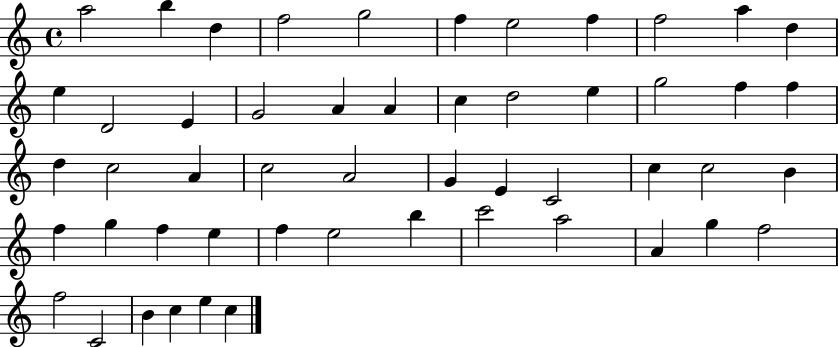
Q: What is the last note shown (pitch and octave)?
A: C5